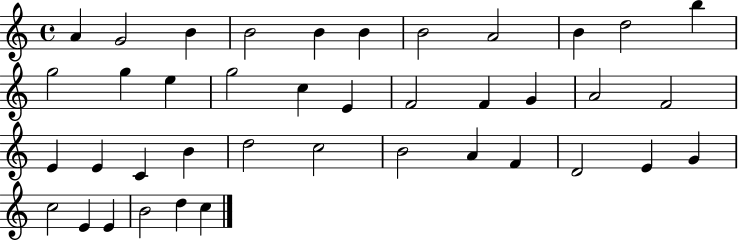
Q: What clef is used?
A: treble